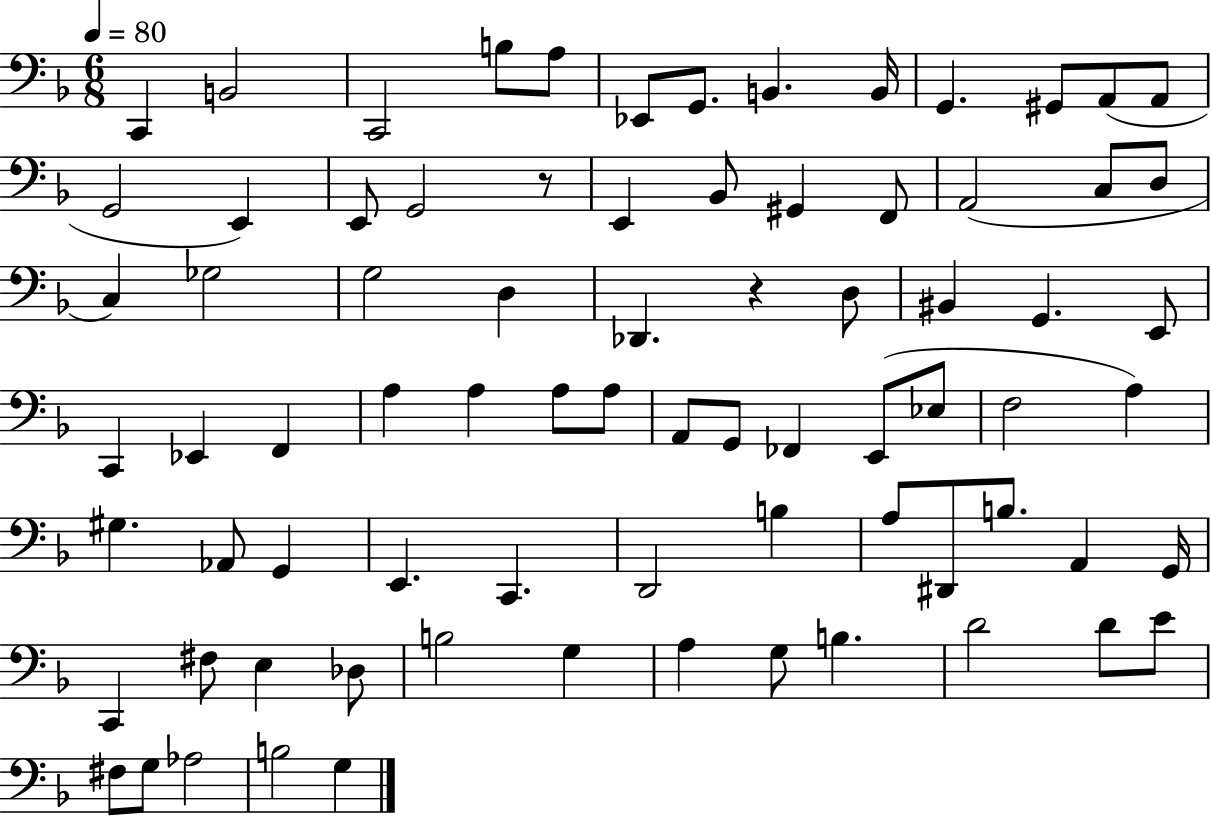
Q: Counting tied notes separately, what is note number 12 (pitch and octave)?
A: A2